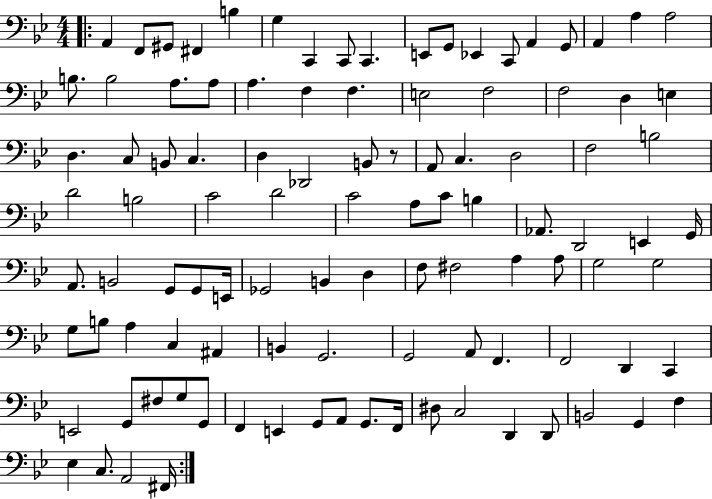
X:1
T:
M:4/4
L:1/8
K:Bb clef=bass
|: A,,2 F,, ^G,, ^F,,2 =B,2 | G,2 C,,2 C,, C,,3 | =E,, G,, _E,,2 C,, A,,2 G,, | A,,2 A,2 A,4 |
=B,3/2 =B,4 A,3/2 A, | A,3 F,2 F,3 | =E,4 F,4 | F,4 D,2 =E,2 |
D,3 C, =B,, C,3 | D,2 _D,,4 =B,, z | A,, C,3 D,4 | F,4 =B,4 |
D4 =B,4 | C4 D4 | C4 A, C =B,2 | _A,,3/2 D,,4 =E,,2 G,,/2 |
A,,3/2 =B,,4 G,, G,, =E,,/2 | _G,,4 =B,,2 D,2 | F, ^F,4 A,2 A, | G,4 G,4 |
G, =B, A,2 C,2 ^A,,2 | =B,,2 G,,6 | G,,4 A,, F,,3 | F,,4 D,,2 C,,2 |
=E,,4 G,, ^F, G, G,, | F,,2 =E,,2 G,, A,, G,,3/2 F,,/2 | ^D, C,4 =D,,2 =D,, | =B,,4 G,,2 F,2 |
E,2 C,3/2 A,,4 ^F,,/2 :|